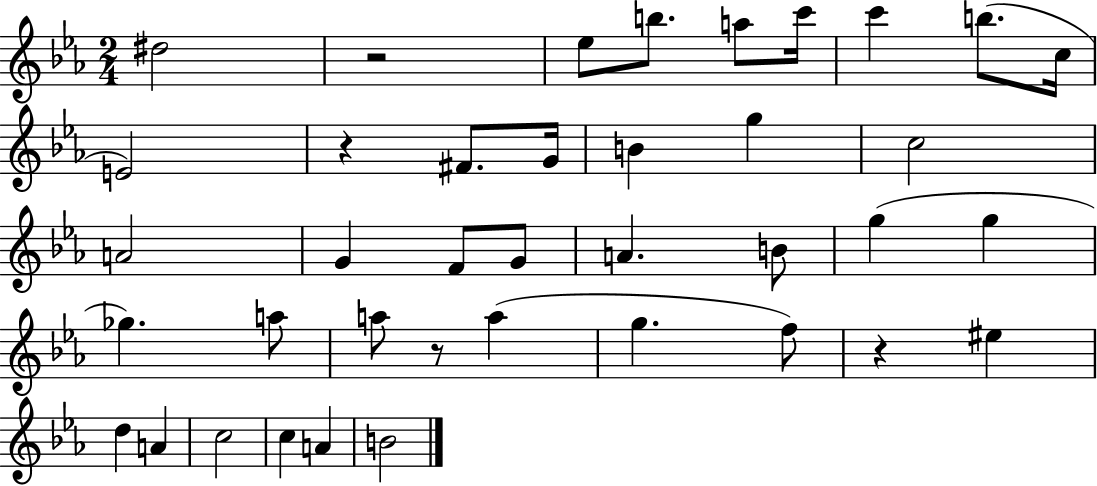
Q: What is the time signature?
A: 2/4